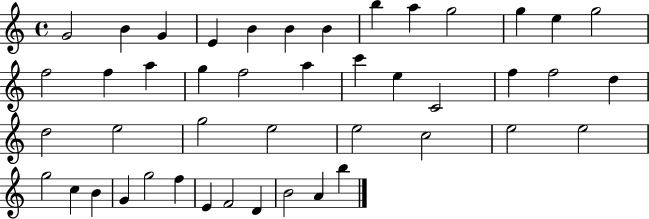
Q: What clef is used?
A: treble